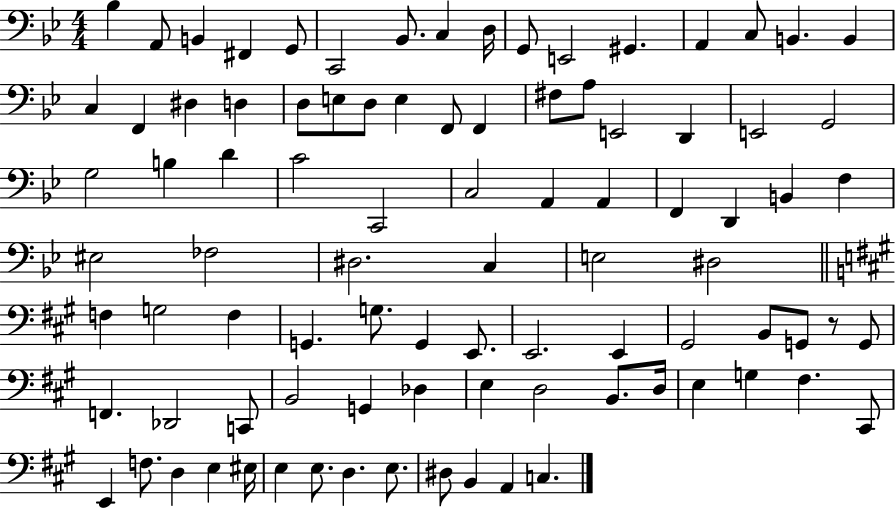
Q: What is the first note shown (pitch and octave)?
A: Bb3